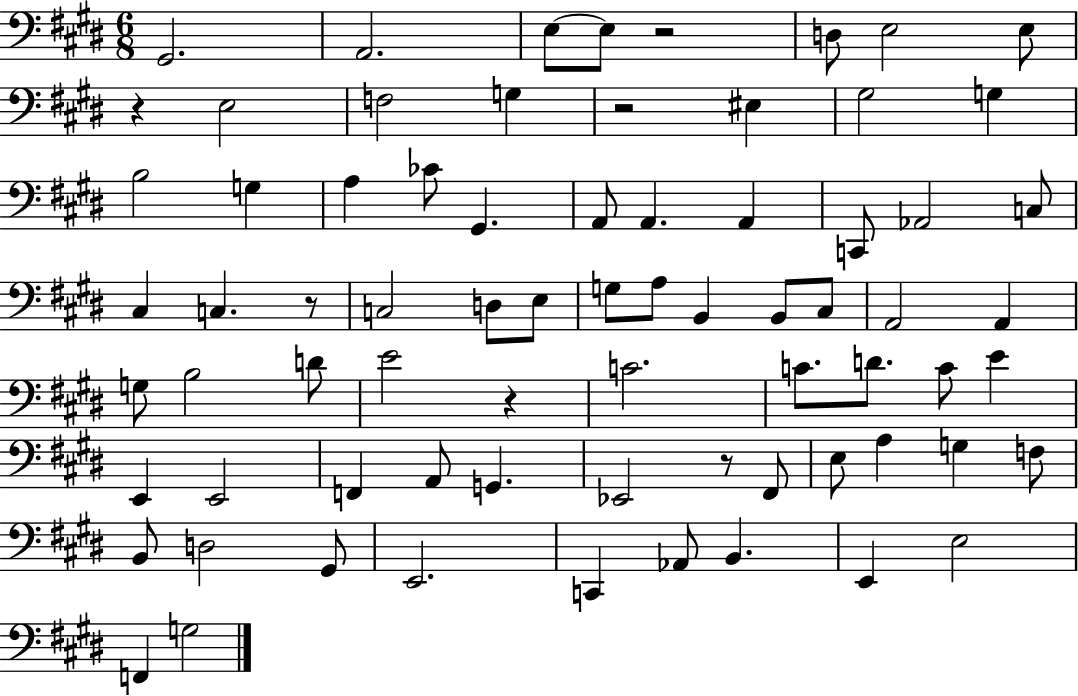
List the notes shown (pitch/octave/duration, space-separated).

G#2/h. A2/h. E3/e E3/e R/h D3/e E3/h E3/e R/q E3/h F3/h G3/q R/h E#3/q G#3/h G3/q B3/h G3/q A3/q Cb4/e G#2/q. A2/e A2/q. A2/q C2/e Ab2/h C3/e C#3/q C3/q. R/e C3/h D3/e E3/e G3/e A3/e B2/q B2/e C#3/e A2/h A2/q G3/e B3/h D4/e E4/h R/q C4/h. C4/e. D4/e. C4/e E4/q E2/q E2/h F2/q A2/e G2/q. Eb2/h R/e F#2/e E3/e A3/q G3/q F3/e B2/e D3/h G#2/e E2/h. C2/q Ab2/e B2/q. E2/q E3/h F2/q G3/h